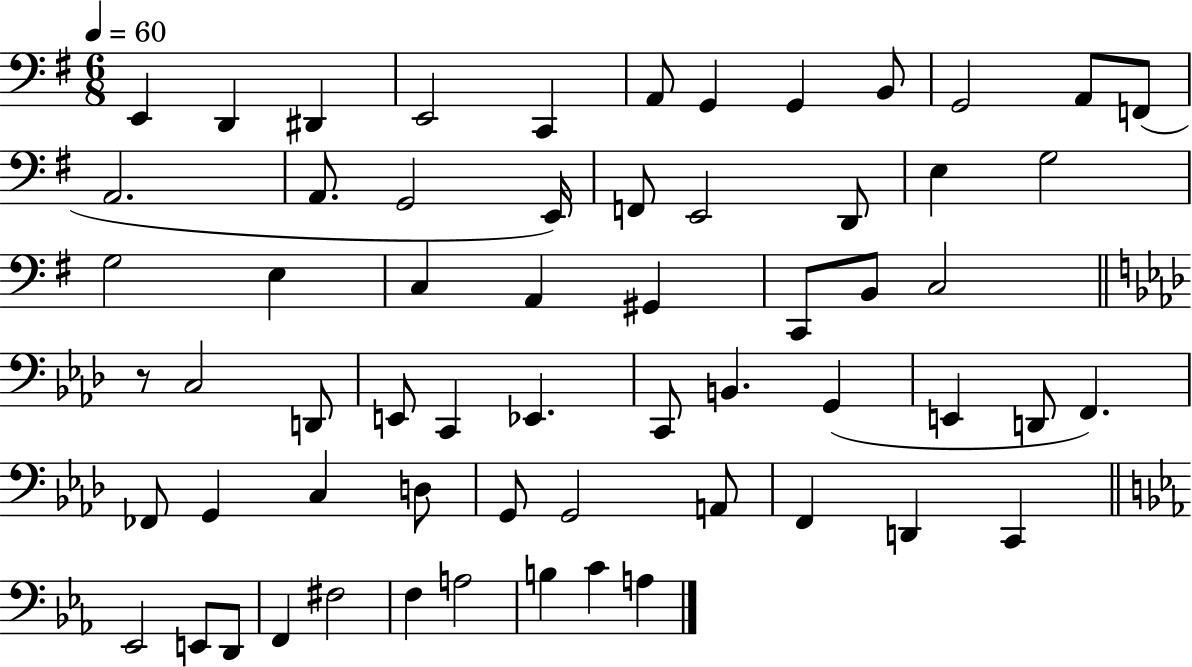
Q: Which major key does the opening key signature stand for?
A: G major